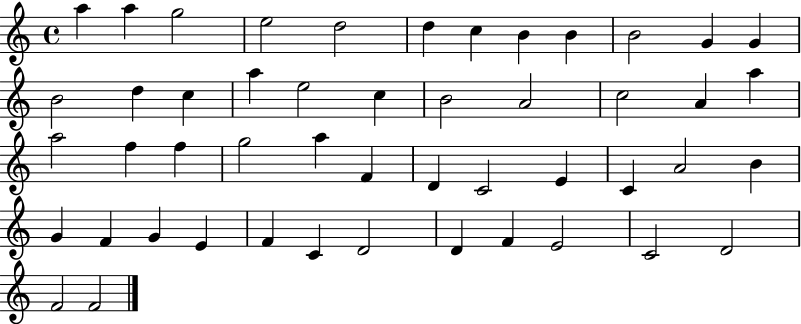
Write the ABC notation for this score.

X:1
T:
M:C
L:1/8
K:C
a2 a2 g4 | e4 d4 | d2 c2 B2 B2 | B4 G2 G2 |
B4 d2 c2 | a2 e4 c2 | B4 A4 | c4 A2 a2 |
a4 f2 f2 | g4 a2 F2 | D2 C4 E2 | C2 A4 B2 |
G2 F2 G2 E2 | F2 C2 D4 | D2 F2 E4 | C4 D4 |
F4 F4 |]